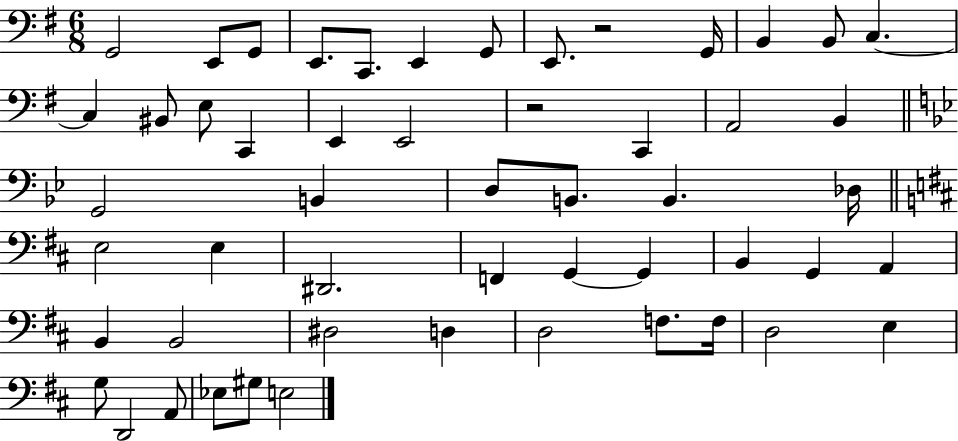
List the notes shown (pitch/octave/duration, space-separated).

G2/h E2/e G2/e E2/e. C2/e. E2/q G2/e E2/e. R/h G2/s B2/q B2/e C3/q. C3/q B#2/e E3/e C2/q E2/q E2/h R/h C2/q A2/h B2/q G2/h B2/q D3/e B2/e. B2/q. Db3/s E3/h E3/q D#2/h. F2/q G2/q G2/q B2/q G2/q A2/q B2/q B2/h D#3/h D3/q D3/h F3/e. F3/s D3/h E3/q G3/e D2/h A2/e Eb3/e G#3/e E3/h